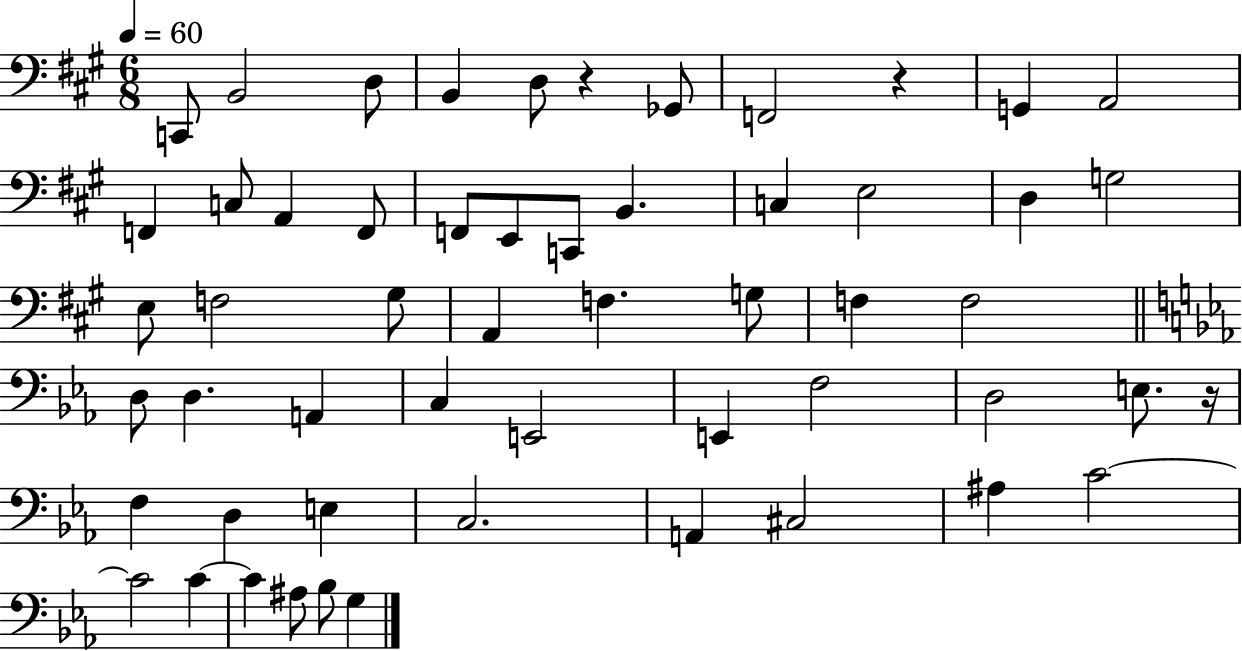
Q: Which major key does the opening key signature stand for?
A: A major